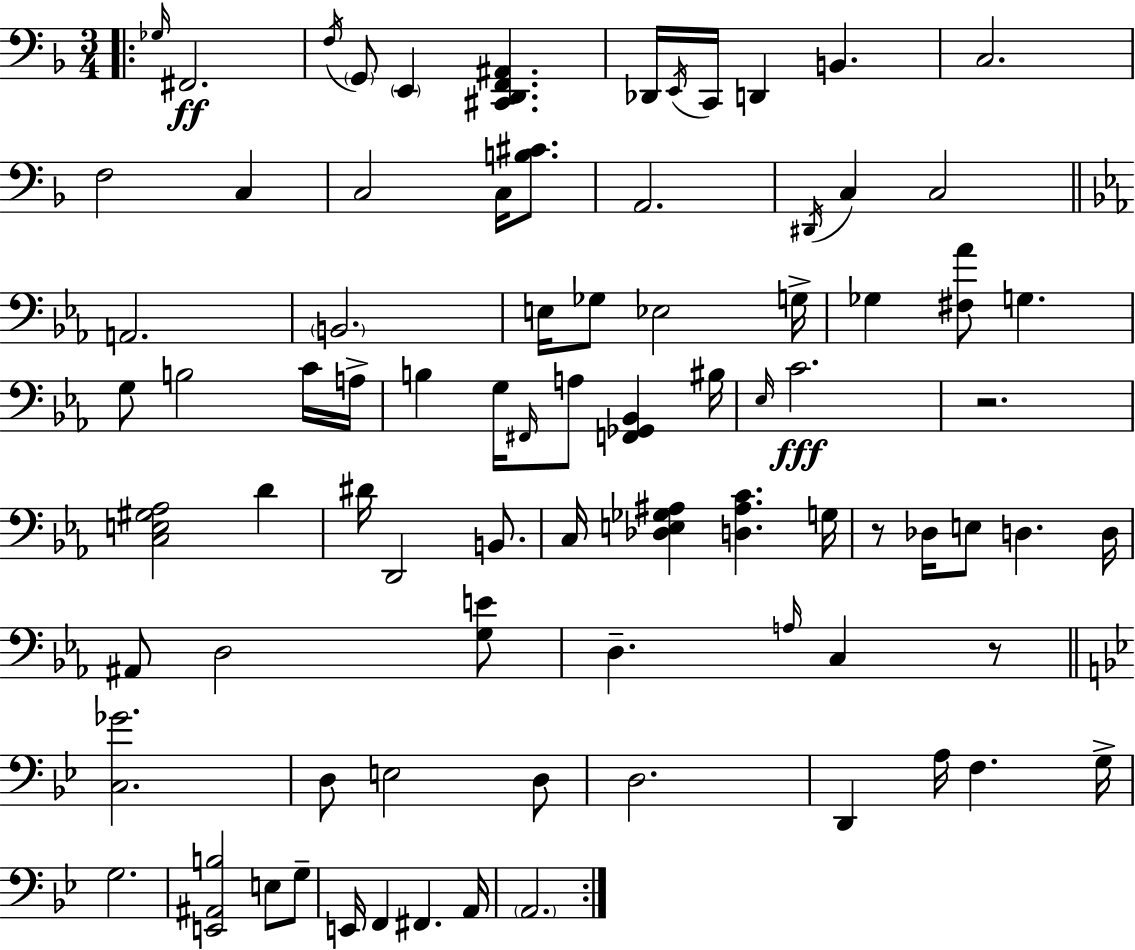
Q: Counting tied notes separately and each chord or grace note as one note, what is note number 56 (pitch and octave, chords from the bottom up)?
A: A#2